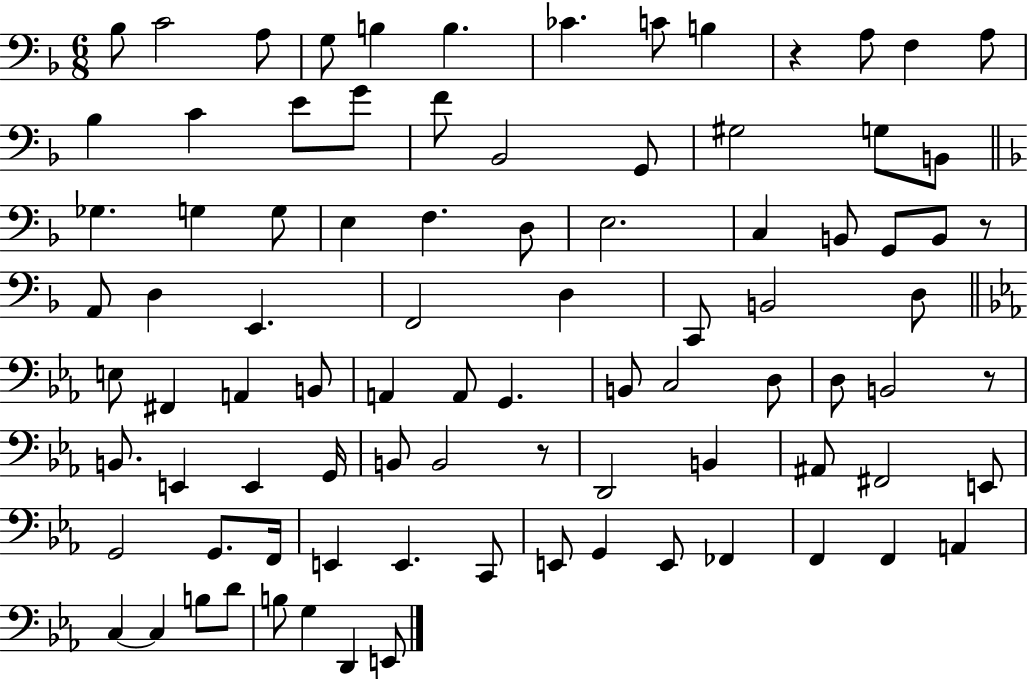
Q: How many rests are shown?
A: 4